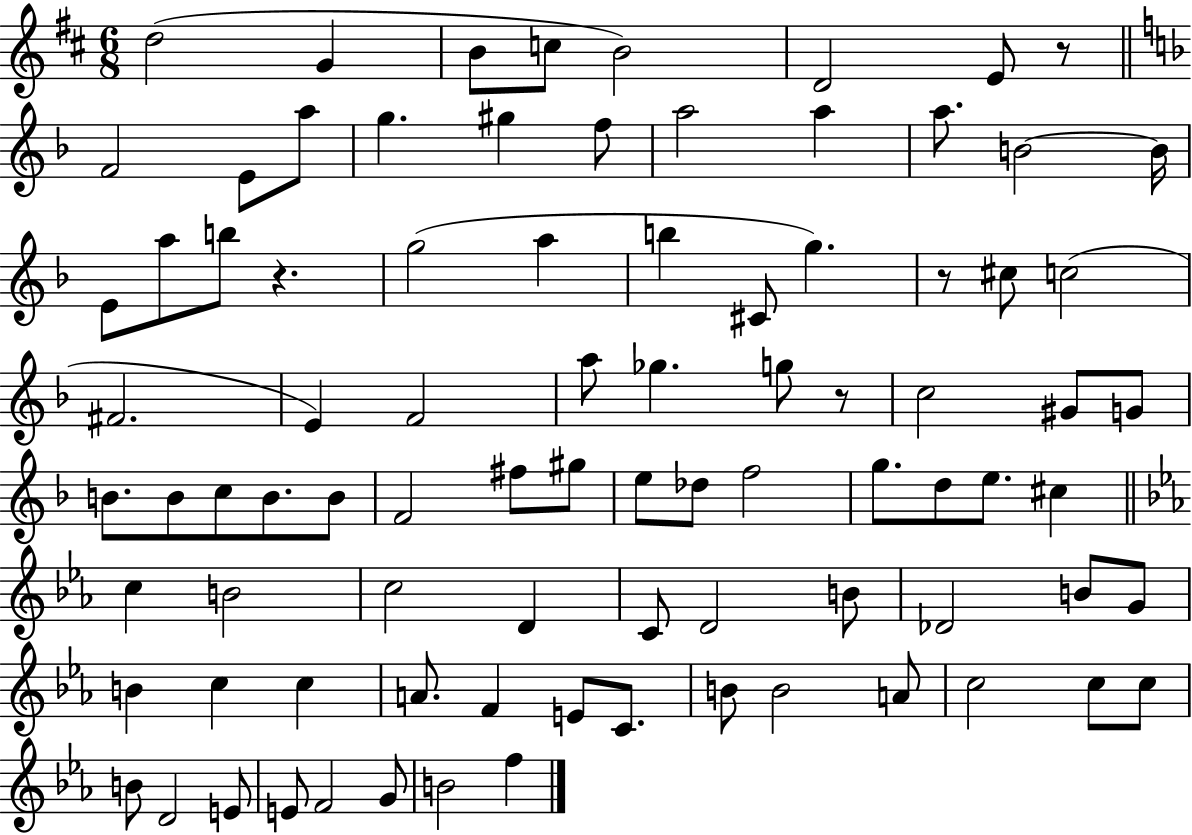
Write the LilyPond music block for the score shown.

{
  \clef treble
  \numericTimeSignature
  \time 6/8
  \key d \major
  d''2( g'4 | b'8 c''8 b'2) | d'2 e'8 r8 | \bar "||" \break \key f \major f'2 e'8 a''8 | g''4. gis''4 f''8 | a''2 a''4 | a''8. b'2~ b'16 | \break e'8 a''8 b''8 r4. | g''2( a''4 | b''4 cis'8 g''4.) | r8 cis''8 c''2( | \break fis'2. | e'4) f'2 | a''8 ges''4. g''8 r8 | c''2 gis'8 g'8 | \break b'8. b'8 c''8 b'8. b'8 | f'2 fis''8 gis''8 | e''8 des''8 f''2 | g''8. d''8 e''8. cis''4 | \break \bar "||" \break \key ees \major c''4 b'2 | c''2 d'4 | c'8 d'2 b'8 | des'2 b'8 g'8 | \break b'4 c''4 c''4 | a'8. f'4 e'8 c'8. | b'8 b'2 a'8 | c''2 c''8 c''8 | \break b'8 d'2 e'8 | e'8 f'2 g'8 | b'2 f''4 | \bar "|."
}